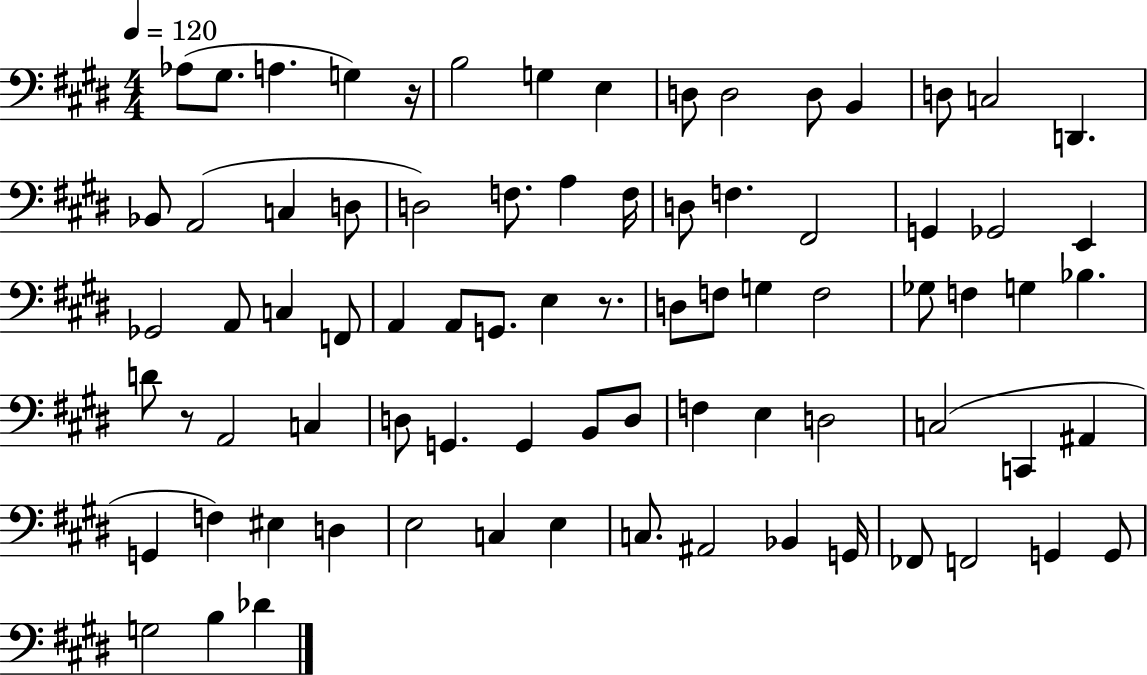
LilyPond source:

{
  \clef bass
  \numericTimeSignature
  \time 4/4
  \key e \major
  \tempo 4 = 120
  aes8( gis8. a4. g4) r16 | b2 g4 e4 | d8 d2 d8 b,4 | d8 c2 d,4. | \break bes,8 a,2( c4 d8 | d2) f8. a4 f16 | d8 f4. fis,2 | g,4 ges,2 e,4 | \break ges,2 a,8 c4 f,8 | a,4 a,8 g,8. e4 r8. | d8 f8 g4 f2 | ges8 f4 g4 bes4. | \break d'8 r8 a,2 c4 | d8 g,4. g,4 b,8 d8 | f4 e4 d2 | c2( c,4 ais,4 | \break g,4 f4) eis4 d4 | e2 c4 e4 | c8. ais,2 bes,4 g,16 | fes,8 f,2 g,4 g,8 | \break g2 b4 des'4 | \bar "|."
}